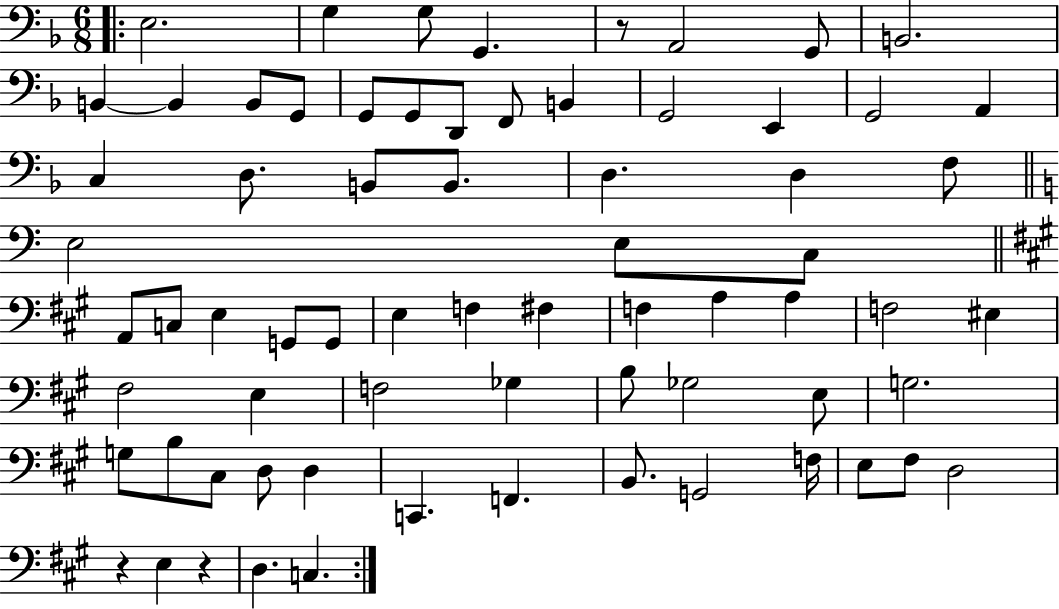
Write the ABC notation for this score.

X:1
T:
M:6/8
L:1/8
K:F clef=bass
|: E,6 | G,2 G, G,,3 | z A,,4 G,, | =B,,6 |
=B,,2- =B,,2 =B,, G,, | G,, G,, D,, F,, =B,,2 | G,,4 E,,2 | G,,4 A,,2 |
C,2 D,3/2 =B,, =B,,3/2 | D,3 D,2 F, ||
K:C clef=bass
E,4 E, C, ||
K:A clef=bass
A,, =C, E,2 =G,, =G,, | E,2 =F,2 ^F,2 | =F,2 A,2 A,2 | =F,4 ^E,2 |
F,4 E,2 | =F,4 _G,2 | B, _G,4 E, | =G,6 |
=G, B, C, D, D,2 | =C,,3 =F,,3 | B,,3/2 =G,,4 =F,/2 | E, F, D,4 |
z2 E,2 z2 | D,3 =C,3 :|